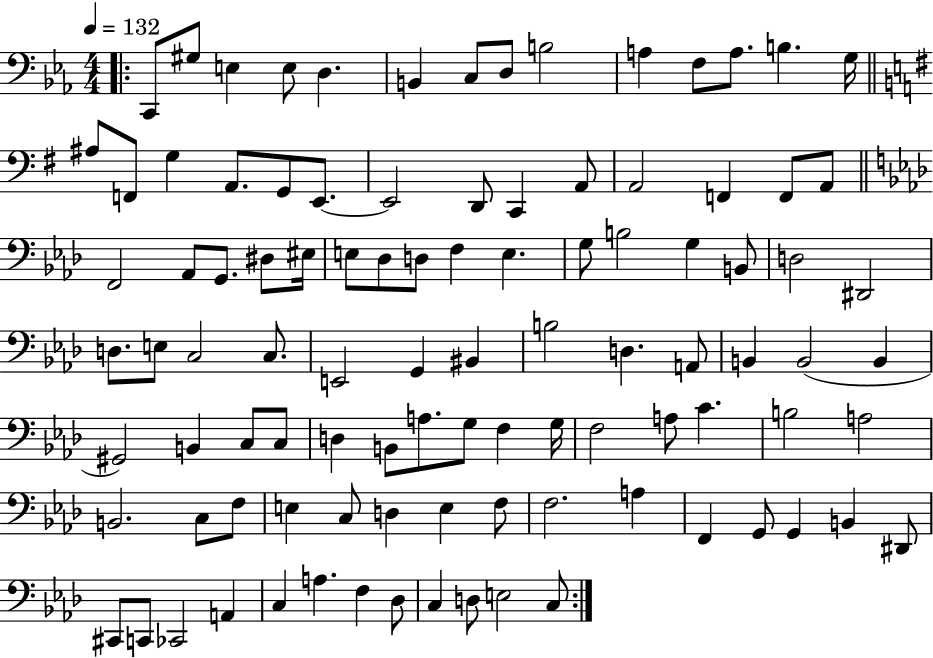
C2/e G#3/e E3/q E3/e D3/q. B2/q C3/e D3/e B3/h A3/q F3/e A3/e. B3/q. G3/s A#3/e F2/e G3/q A2/e. G2/e E2/e. E2/h D2/e C2/q A2/e A2/h F2/q F2/e A2/e F2/h Ab2/e G2/e. D#3/e E#3/s E3/e Db3/e D3/e F3/q E3/q. G3/e B3/h G3/q B2/e D3/h D#2/h D3/e. E3/e C3/h C3/e. E2/h G2/q B#2/q B3/h D3/q. A2/e B2/q B2/h B2/q G#2/h B2/q C3/e C3/e D3/q B2/e A3/e. G3/e F3/q G3/s F3/h A3/e C4/q. B3/h A3/h B2/h. C3/e F3/e E3/q C3/e D3/q E3/q F3/e F3/h. A3/q F2/q G2/e G2/q B2/q D#2/e C#2/e C2/e Cb2/h A2/q C3/q A3/q. F3/q Db3/e C3/q D3/e E3/h C3/e